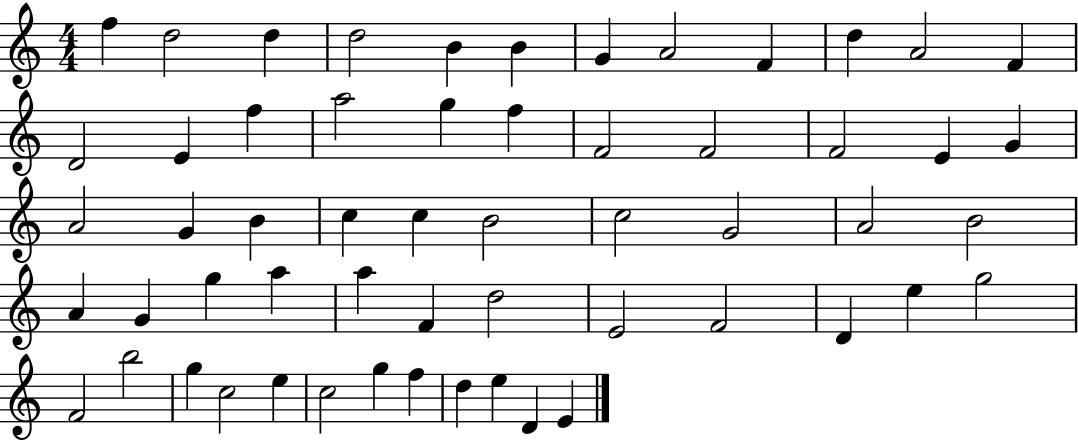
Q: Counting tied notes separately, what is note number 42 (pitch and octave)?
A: F4